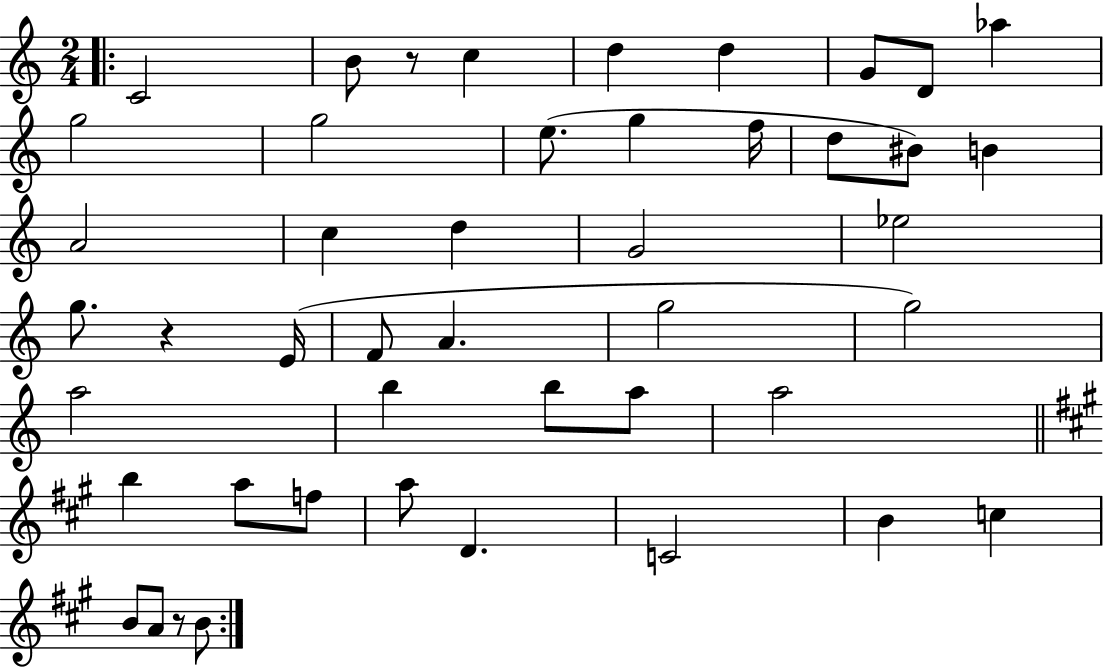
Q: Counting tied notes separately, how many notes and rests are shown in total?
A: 46